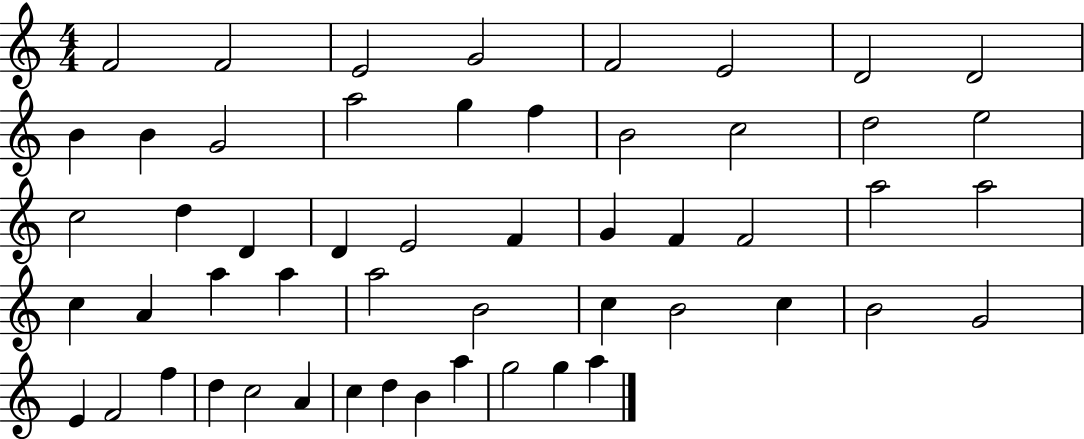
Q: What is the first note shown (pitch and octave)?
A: F4